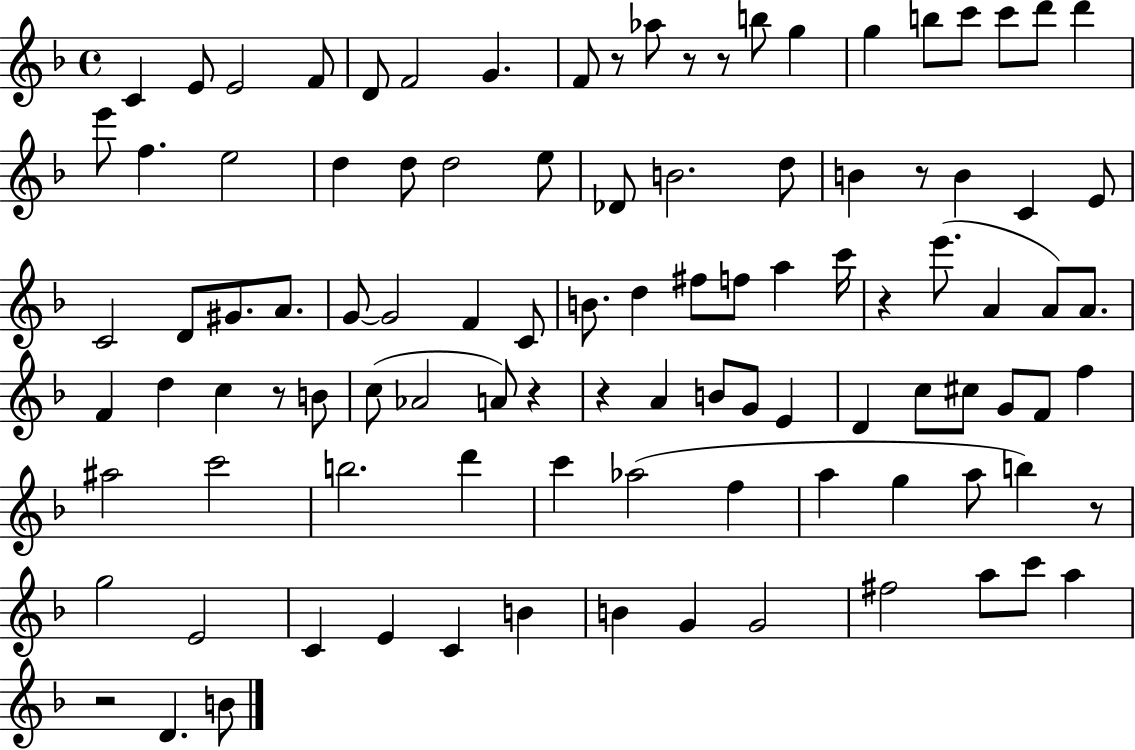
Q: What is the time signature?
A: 4/4